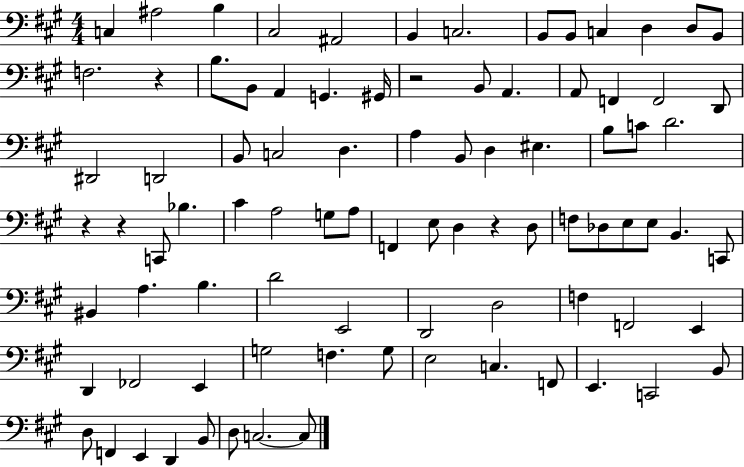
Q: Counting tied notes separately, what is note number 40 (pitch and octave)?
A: C#4